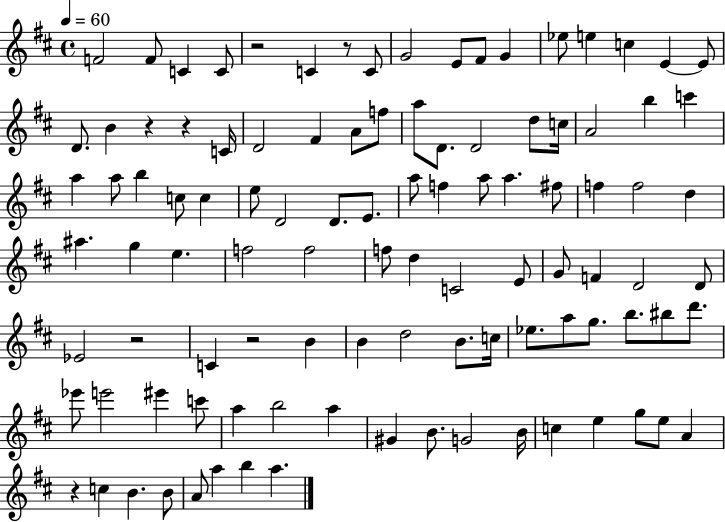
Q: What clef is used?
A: treble